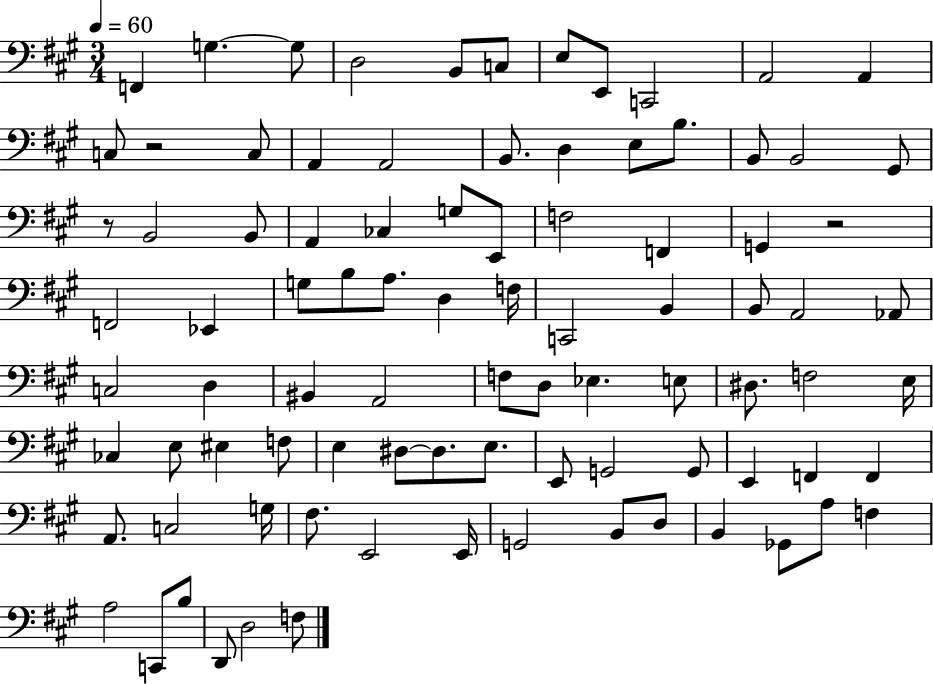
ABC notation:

X:1
T:
M:3/4
L:1/8
Q:1/4=60
K:A clef=bass
=F,,2 =G,3- =G, | D,4 B,, =C, | E, E,, =C,,4 | A,,4 A,,2 |
=C, z4 =C, | A,,2 A,,4 | B,,3/2 D,2 E, B,3/2 | B,, B,,4 G,, |
z B,,4 B,, | A,,2 _C,2 =G, E,, | =F,4 =F,,2 | =G,,2 z4 |
=F,,4 _E,,2 | =G, B, A,3/2 D,2 =F,/2 | =C,,4 B,,2 | B,, A,,4 _A,, |
=C,4 D,2 | ^B,,2 A,,4 | =F, D, _E,3 =E, | ^D,3/2 =F,4 E,/2 |
_C,2 E, ^E,2 =F, | E,2 ^D,- ^D,3/2 E,3/2 | E,, =G,,4 =G,, | E,,2 =F,,2 =F,,2 |
A,,3/2 =C,4 =G,/2 | F,3/2 E,,4 E,,/2 | =G,,4 B,, D, | B,,2 _G,, A, =F,2 |
A,4 =C,, B, | D,, D,4 =F, |]